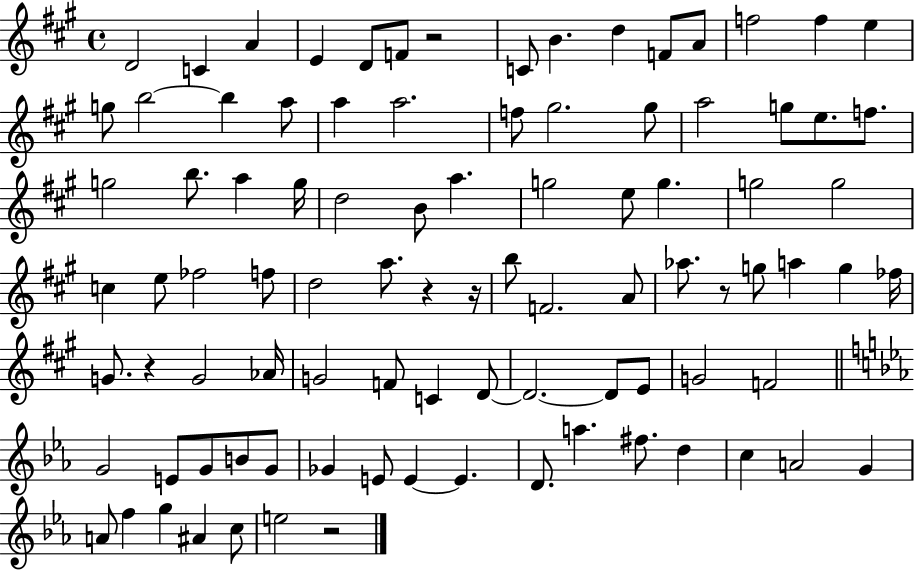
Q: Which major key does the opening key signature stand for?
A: A major